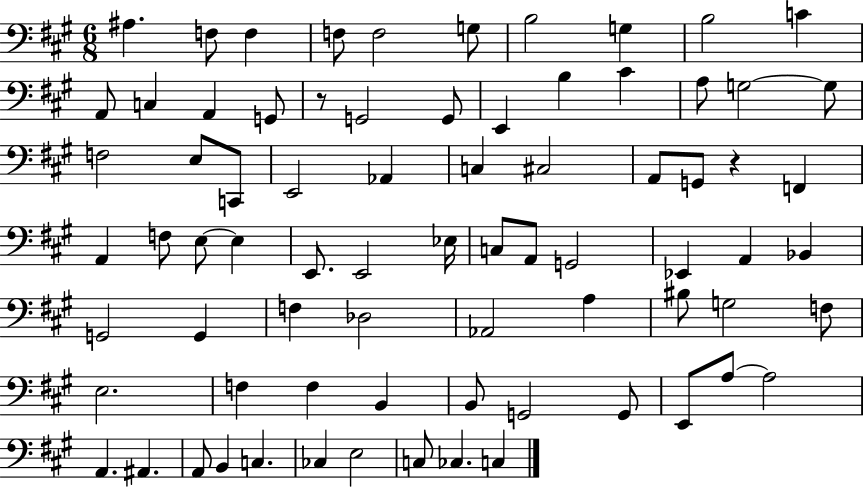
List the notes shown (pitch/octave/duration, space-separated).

A#3/q. F3/e F3/q F3/e F3/h G3/e B3/h G3/q B3/h C4/q A2/e C3/q A2/q G2/e R/e G2/h G2/e E2/q B3/q C#4/q A3/e G3/h G3/e F3/h E3/e C2/e E2/h Ab2/q C3/q C#3/h A2/e G2/e R/q F2/q A2/q F3/e E3/e E3/q E2/e. E2/h Eb3/s C3/e A2/e G2/h Eb2/q A2/q Bb2/q G2/h G2/q F3/q Db3/h Ab2/h A3/q B#3/e G3/h F3/e E3/h. F3/q F3/q B2/q B2/e G2/h G2/e E2/e A3/e A3/h A2/q. A#2/q. A2/e B2/q C3/q. Cb3/q E3/h C3/e Cb3/q. C3/q